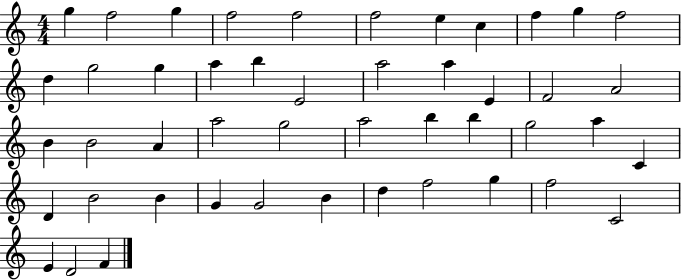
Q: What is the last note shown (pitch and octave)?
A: F4